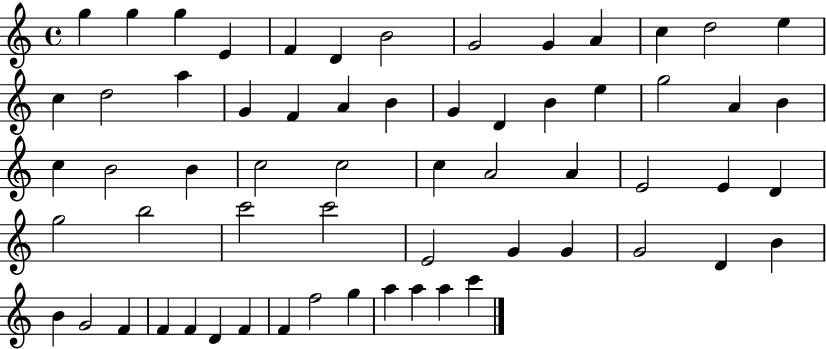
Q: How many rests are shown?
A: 0